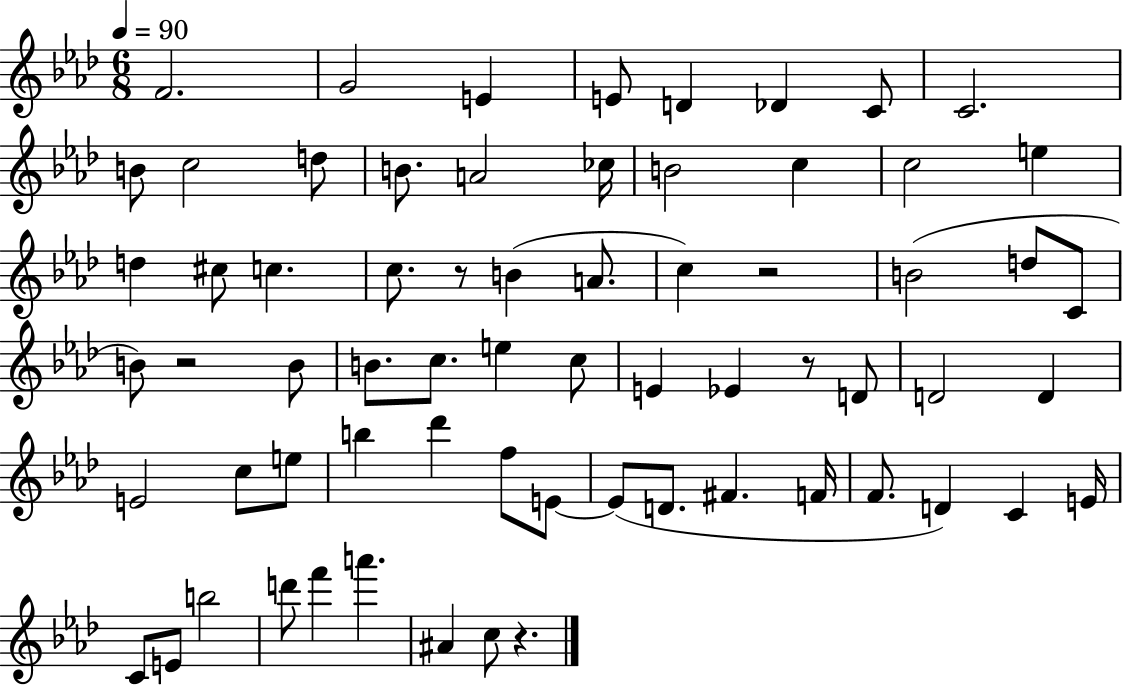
X:1
T:
M:6/8
L:1/8
Q:1/4=90
K:Ab
F6 | G4 =E2 | =E =D2 _D2 C | C6 |
=B c4 =d | =B3/2 =A4 _c/2 | =B4 c2 | c4 =e2 |
=d2 ^c =c3 | c3/2 z (=B2 =A3/2 | c2) z4 | (=B4 =d C |
=B) z4 =B | =B3/2 c3/2 =e2 c | =E2 _E2 z =D | =D4 =D2 |
=E4 c =e | =b2 d'2 f =E- | (=E =D3/2 ^F3 =F/2 | F3/2 =D2) C2 =E/2 |
C =E =b4 | =d' f'2 =a'3 | ^A2 c z3 |]